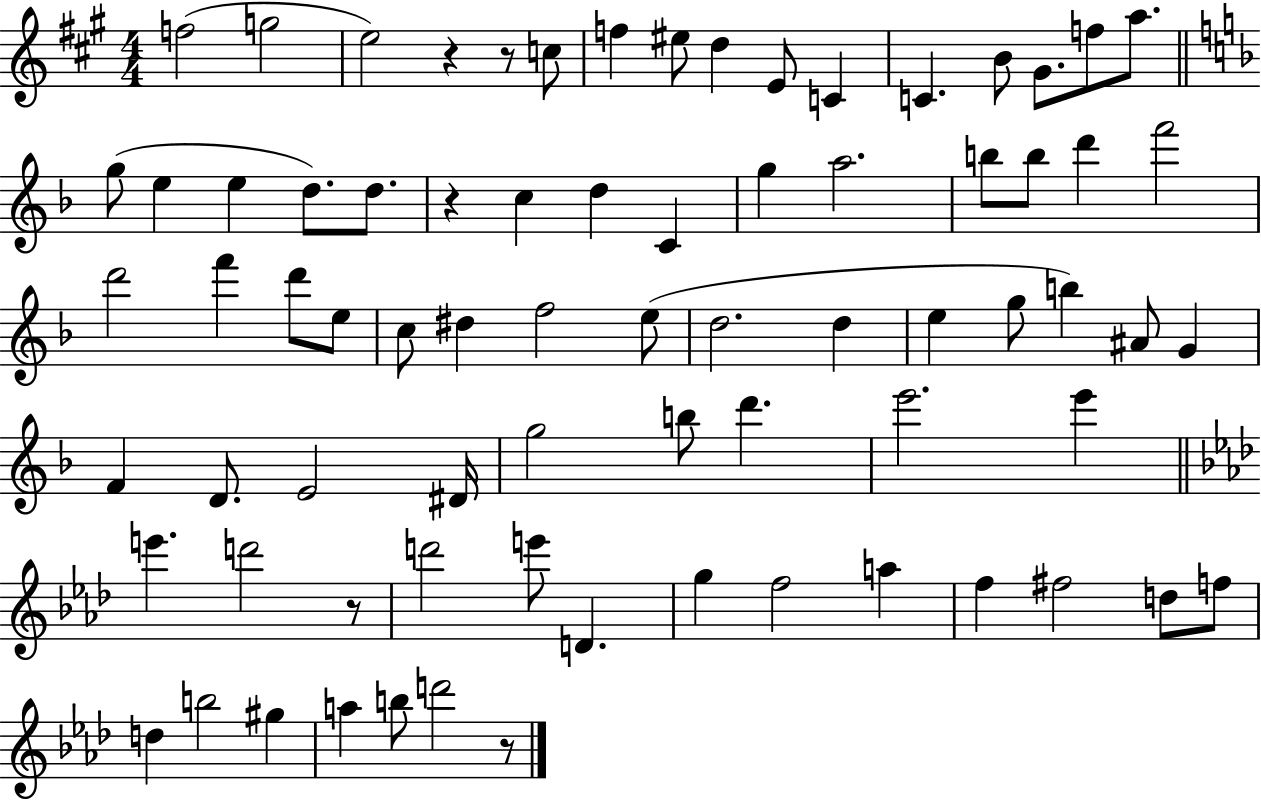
X:1
T:
M:4/4
L:1/8
K:A
(=f4 =g4 | e4) z2 z =c | =f2 ^e d2 =E =C2 | =C3 B G3/2 =f a3/2 ||
K:F
(g e2 e2 d3/2) d3/2 | z2 c2 d2 C2 | g2 a6 | =b =b d'2 f'4 |
d'4 f'2 d' e | c ^d2 f4 (e | d6 d2 | e2 g =b2) ^A G2 |
F2 D3/2 E4 ^D/2 | g4 =b d'3 | e'6 e'2 ||
K:Ab
=e'3 =d'4 z | =d'4 =e' =D3 | g2 f4 =a2 | f2 ^f4 =d =f |
=d2 =b4 ^g2 | =a2 =b =d'4 z |]